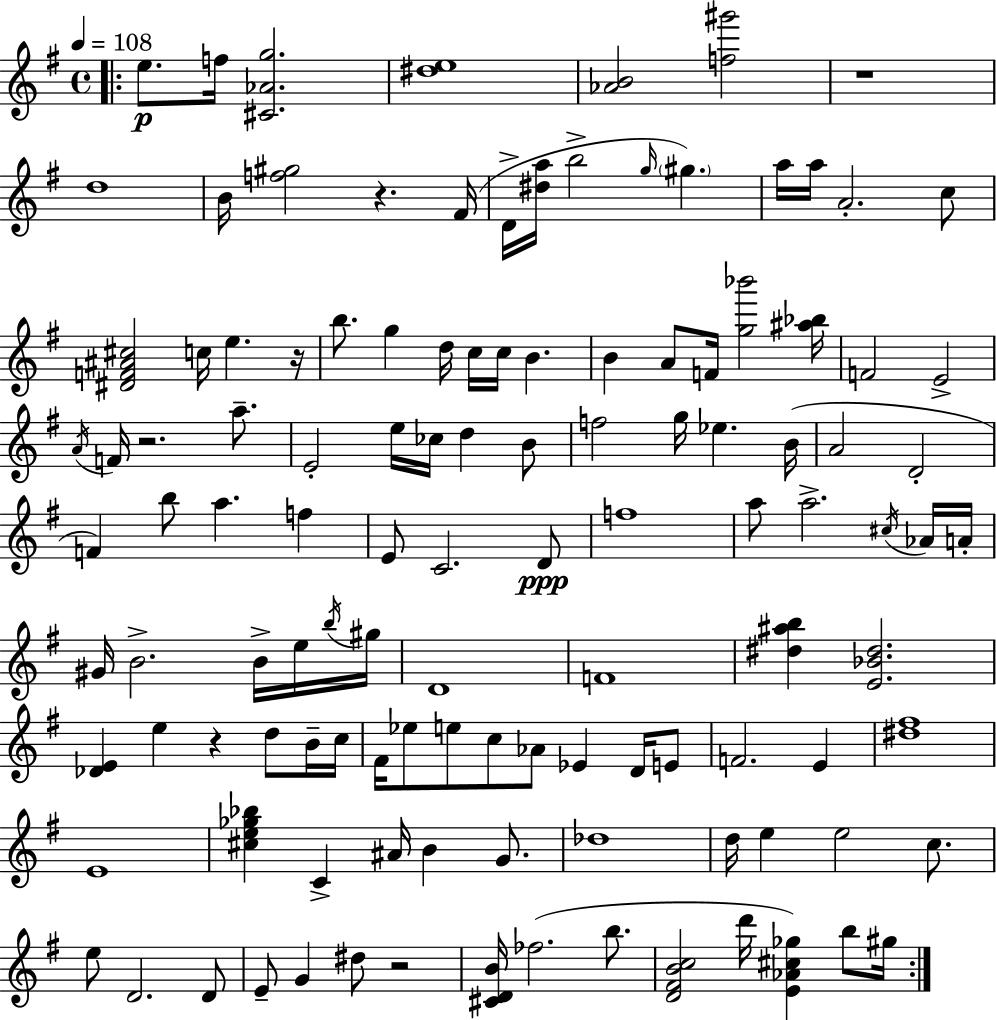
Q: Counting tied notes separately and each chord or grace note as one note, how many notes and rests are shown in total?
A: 119